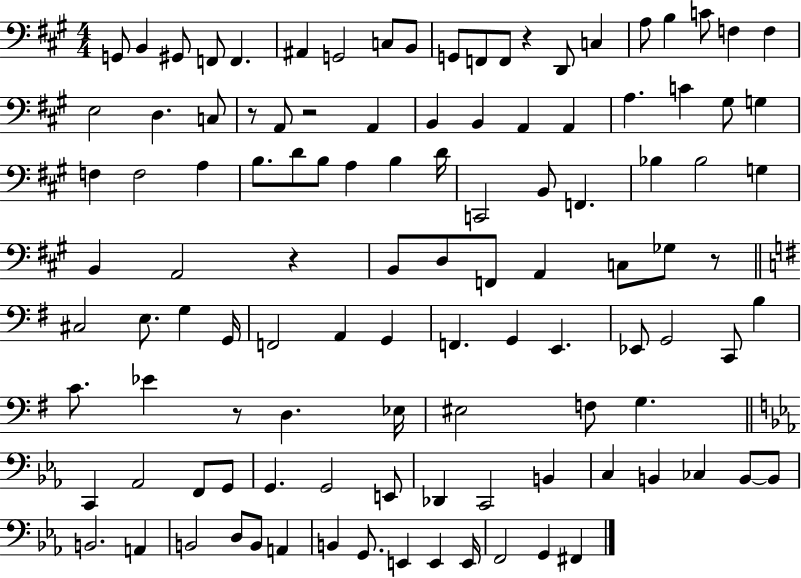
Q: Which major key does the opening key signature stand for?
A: A major